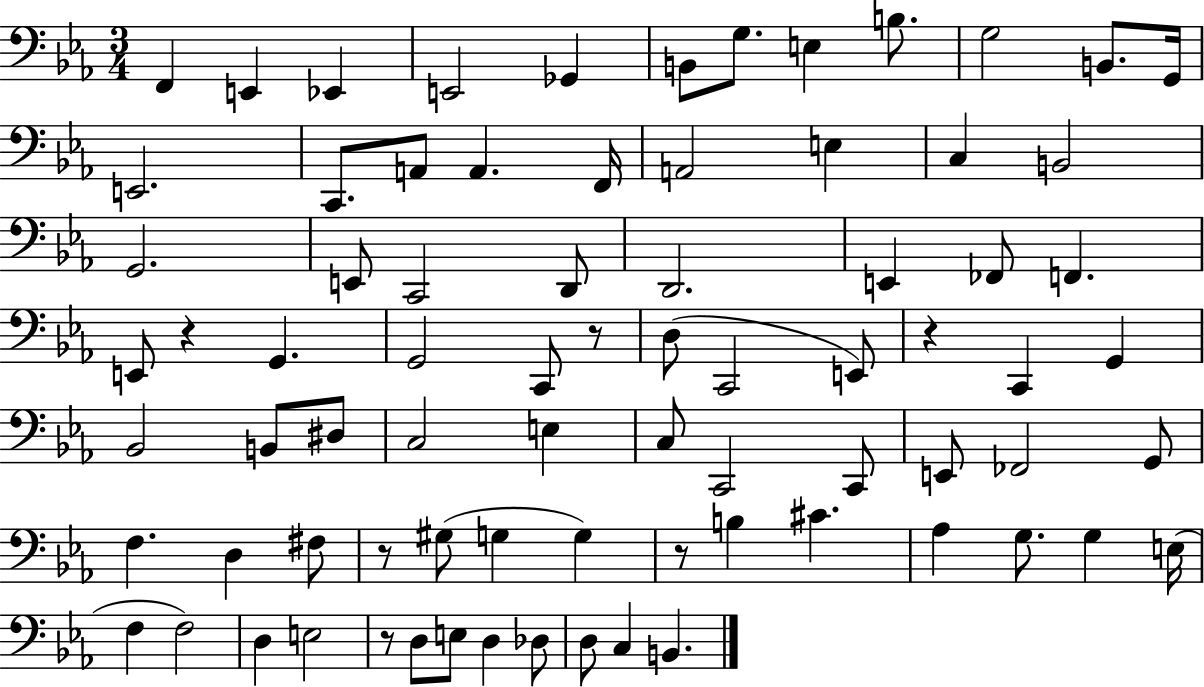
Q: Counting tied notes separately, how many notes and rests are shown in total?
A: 78